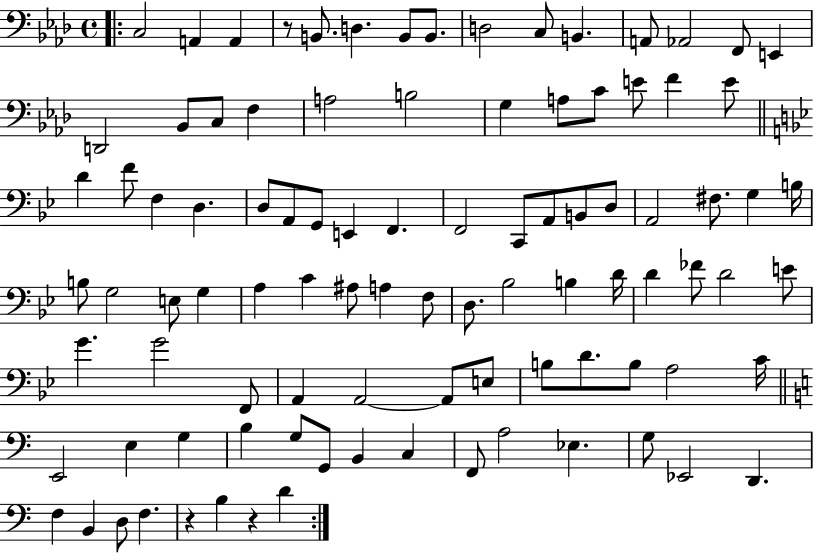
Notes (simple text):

C3/h A2/q A2/q R/e B2/e. D3/q. B2/e B2/e. D3/h C3/e B2/q. A2/e Ab2/h F2/e E2/q D2/h Bb2/e C3/e F3/q A3/h B3/h G3/q A3/e C4/e E4/e F4/q E4/e D4/q F4/e F3/q D3/q. D3/e A2/e G2/e E2/q F2/q. F2/h C2/e A2/e B2/e D3/e A2/h F#3/e. G3/q B3/s B3/e G3/h E3/e G3/q A3/q C4/q A#3/e A3/q F3/e D3/e. Bb3/h B3/q D4/s D4/q Fb4/e D4/h E4/e G4/q. G4/h F2/e A2/q A2/h A2/e E3/e B3/e D4/e. B3/e A3/h C4/s E2/h E3/q G3/q B3/q G3/e G2/e B2/q C3/q F2/e A3/h Eb3/q. G3/e Eb2/h D2/q. F3/q B2/q D3/e F3/q. R/q B3/q R/q D4/q